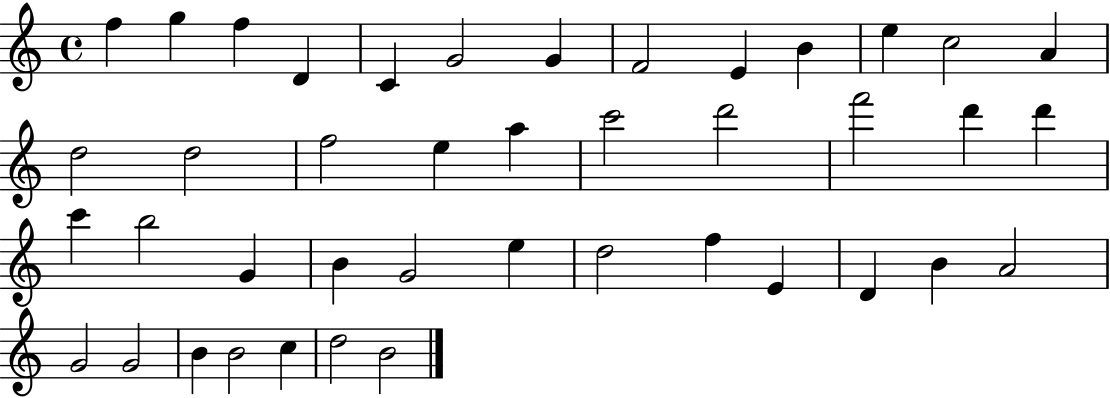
F5/q G5/q F5/q D4/q C4/q G4/h G4/q F4/h E4/q B4/q E5/q C5/h A4/q D5/h D5/h F5/h E5/q A5/q C6/h D6/h F6/h D6/q D6/q C6/q B5/h G4/q B4/q G4/h E5/q D5/h F5/q E4/q D4/q B4/q A4/h G4/h G4/h B4/q B4/h C5/q D5/h B4/h